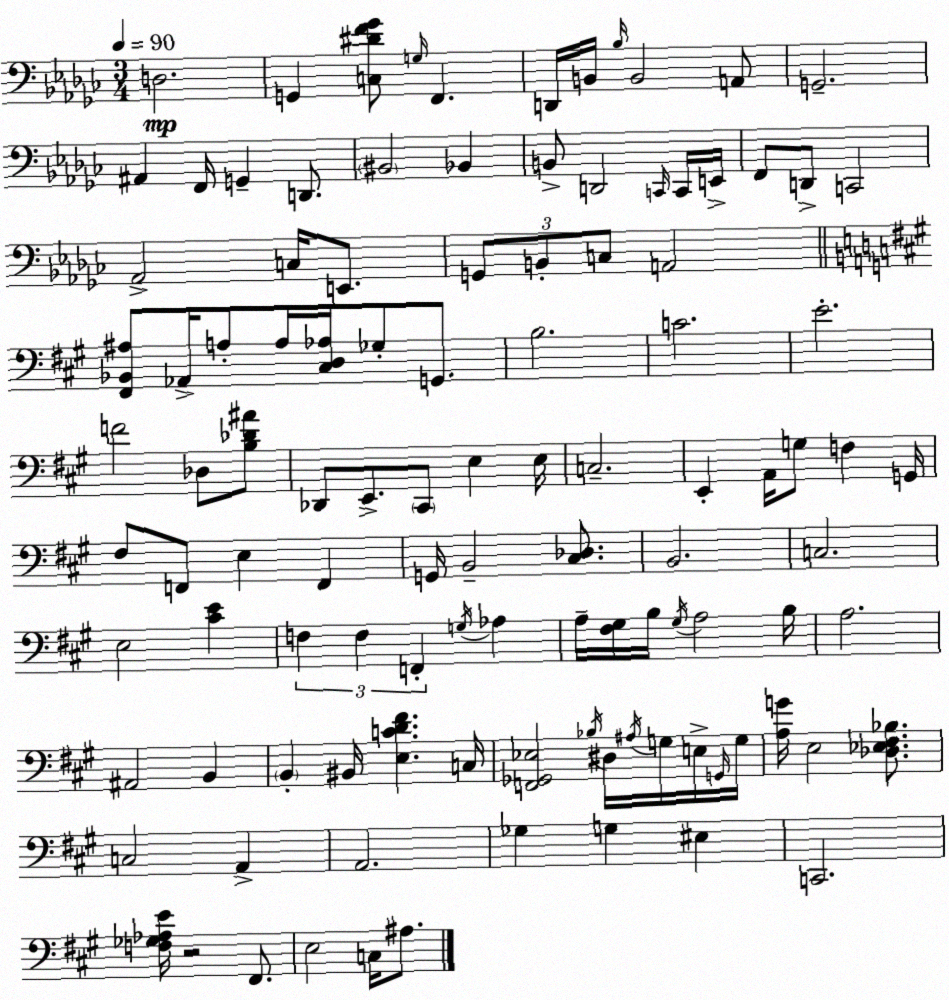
X:1
T:
M:3/4
L:1/8
Q:1/4=90
K:Ebm clef=bass
!mp!=D,6 | =G,,2 [=C,^DF_G] {=G,/2} F,,3 | =D,,/2 =B,,/2 {_B,/2} =B,,4 =A,, | !tenuto!=G,,6 |
^A,,2 F,,/2 !tenuto!=G,,2 =D,,3/2 | ^B,,4 _B,,2 | !accent!=B,, =D,,4 {=C,,/2} =C,,/2 !accent!=E,,/2 | F,, !accent!=D,, =C,,4 |
!accent!A,,4 =C,/2 =E,,3/2 | (3=G,, .=B,, =C, =A,,4 ||
K:A clef=bass
[F,,_B,,^A,] !accent!_A,,/2 .=A, =A,/2 [C,D,_A,]/2 ._G, =G,,3/2 | B,6 | =C6 | .E6 |
=F4 _D, [B,_D^A] | _D,, !accent!E,,3/2 C,, E,2 E,/2 | !tenuto!=C,6 | .E,,2 A,,/2 =G, =F,2 =G,,/2 |
F, =F,, E,2 =F,,2 | =G,,/2 !tenuto!B,,4 [C,_D,]3/2 | B,,6 | =C,6 |
E,4 [CE]2 | (3=F,2 =F,2 .=F,,2 {/=G,/2} _A,2 | !tenuto!A,/2 [F,G,]/2 B,/2 {/G,/2} A,4 B,/2 | A,6 |
^A,,4 B,,2 | .B,,2 ^B,,/2 [E,=CDF]3 =C,/2 | [=F,,_G,,_E,]4 {/_B,/2} ^D,/2 {/^A,/2} =G,/2 !accent!=E,/2 {=G,,/2} =G,/2 | [A,=G]/2 E,4 [_D,_E,F,_B,]3/2 |
=C,4 !accent!A,,2 | A,,6 | _G,2 =G,2 ^E,2 | =C,,6 |
[=F,_G,_A,E]/2 z4 ^F,,3/2 | E,4 =C,/2 ^A,3/2 |]